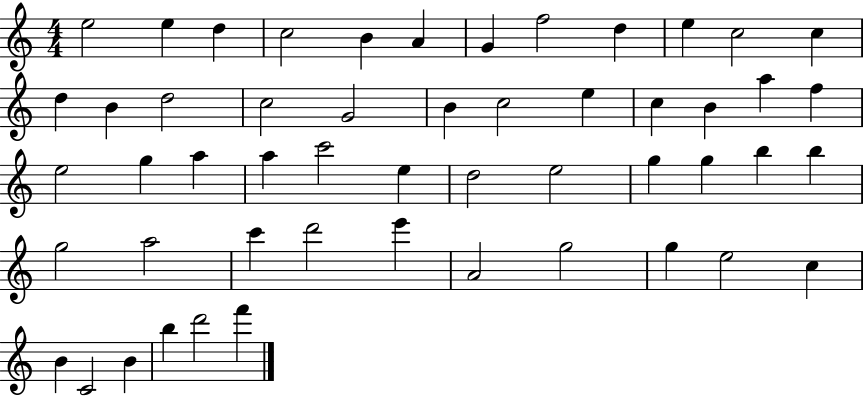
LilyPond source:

{
  \clef treble
  \numericTimeSignature
  \time 4/4
  \key c \major
  e''2 e''4 d''4 | c''2 b'4 a'4 | g'4 f''2 d''4 | e''4 c''2 c''4 | \break d''4 b'4 d''2 | c''2 g'2 | b'4 c''2 e''4 | c''4 b'4 a''4 f''4 | \break e''2 g''4 a''4 | a''4 c'''2 e''4 | d''2 e''2 | g''4 g''4 b''4 b''4 | \break g''2 a''2 | c'''4 d'''2 e'''4 | a'2 g''2 | g''4 e''2 c''4 | \break b'4 c'2 b'4 | b''4 d'''2 f'''4 | \bar "|."
}